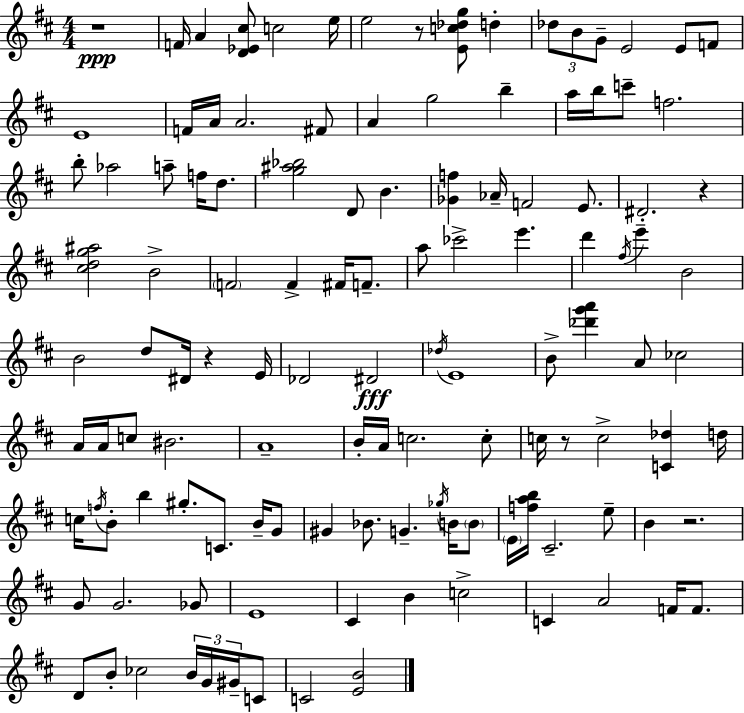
X:1
T:
M:4/4
L:1/8
K:D
!ppp!z8 | =F/2 A2 [D_Ec] =c4 =e/2 | e4 z [E=c_dg] .=d2 | (3_d B !tenuto!G E4 E =F |
E8 | =F/2 A/2 A6 ^F | A2 g4 !tenuto!b2 | a/2 b/2 !tenuto!=c' =f6 |
.b _a4 !tenuto!=a =f/2 d3/2 | [g^a_b]4 D =B3 | [_G=f]2 !tenuto!_A/2 =F4 E3/2 | .^D6 z2 |
[cdg^a]4 !accent!B4 | =F4 !accent!=F2 ^F/2 !tenuto!=F3/2 | a !accent!_c'4 e'3 | d'2 {/f/2} !tenuto!e'2 B4 |
B4 d ^D/2 z2 E/2 | _D4 !fff!^D4 | {/_d/2} E8 | !accent!B [_d'g'a']2 A _c4 |
A/2 A/2 =c ^B6 | !tenuto!A8 | .B/2 A/2 =c6 .=c | =c/2 z !accent!=c4 [=C_d]2 =d/2 |
=c/2 {/=f/2} .B b2 .^g3/2 =C3/2 !tenuto!B/2 =G | ^G2 _B3/2 !tenuto!=G3 {/_g/2} =B/2 =B | E/2 [=fab]/2 !tenuto!C6 !tenuto!e | B2 z6 |
G G6 _G | E8 | C2 B2 !accent!=c4 | =C2 A4 =F/2 =F3/2 |
D .B _c4 (3B/2 G/2 !tenuto!^G/2 =C | =C4 [EB]4 |]